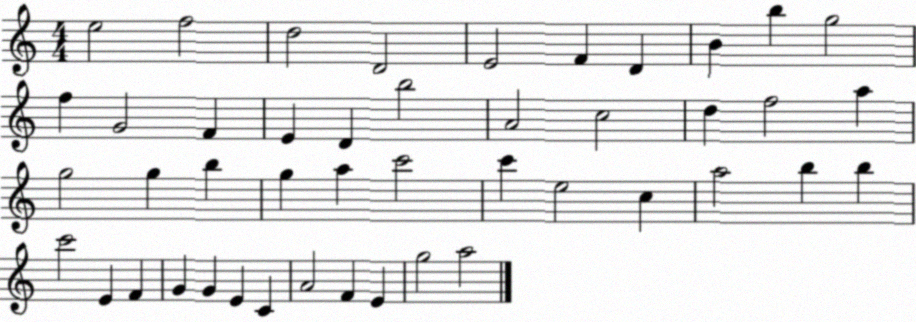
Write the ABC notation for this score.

X:1
T:
M:4/4
L:1/8
K:C
e4 f4 | d4 D4 | E4 F2 D2 | B2 b2 g4 |
f2 G4 F2 | E2 D2 b4 | A4 c4 | d2 f4 a2 |
g4 g2 b2 | g2 a2 c'4 | c'2 e4 c2 | a4 b2 b2 |
c'4 E2 F2 | G2 G2 E2 C2 | A4 F2 E2 | g4 a4 |]